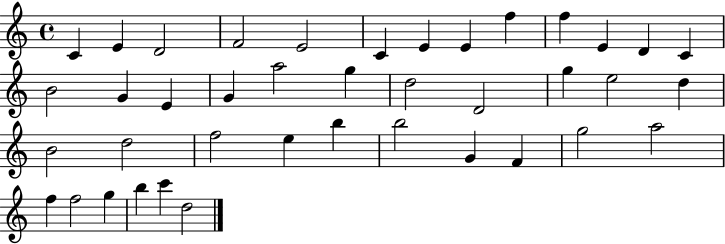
{
  \clef treble
  \time 4/4
  \defaultTimeSignature
  \key c \major
  c'4 e'4 d'2 | f'2 e'2 | c'4 e'4 e'4 f''4 | f''4 e'4 d'4 c'4 | \break b'2 g'4 e'4 | g'4 a''2 g''4 | d''2 d'2 | g''4 e''2 d''4 | \break b'2 d''2 | f''2 e''4 b''4 | b''2 g'4 f'4 | g''2 a''2 | \break f''4 f''2 g''4 | b''4 c'''4 d''2 | \bar "|."
}